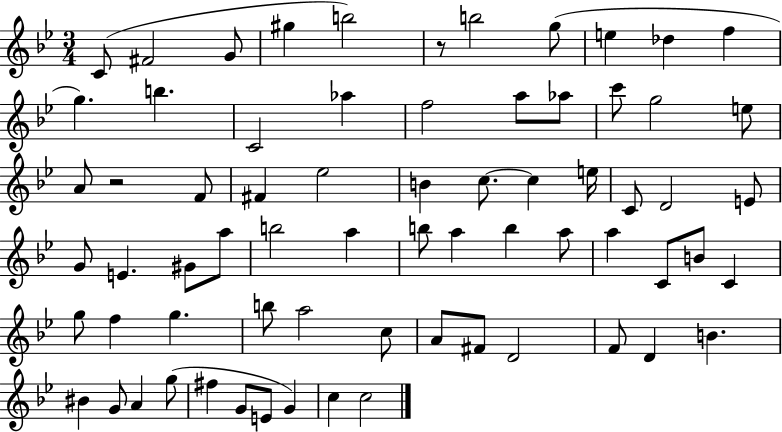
C4/e F#4/h G4/e G#5/q B5/h R/e B5/h G5/e E5/q Db5/q F5/q G5/q. B5/q. C4/h Ab5/q F5/h A5/e Ab5/e C6/e G5/h E5/e A4/e R/h F4/e F#4/q Eb5/h B4/q C5/e. C5/q E5/s C4/e D4/h E4/e G4/e E4/q. G#4/e A5/e B5/h A5/q B5/e A5/q B5/q A5/e A5/q C4/e B4/e C4/q G5/e F5/q G5/q. B5/e A5/h C5/e A4/e F#4/e D4/h F4/e D4/q B4/q. B#4/q G4/e A4/q G5/e F#5/q G4/e E4/e G4/q C5/q C5/h